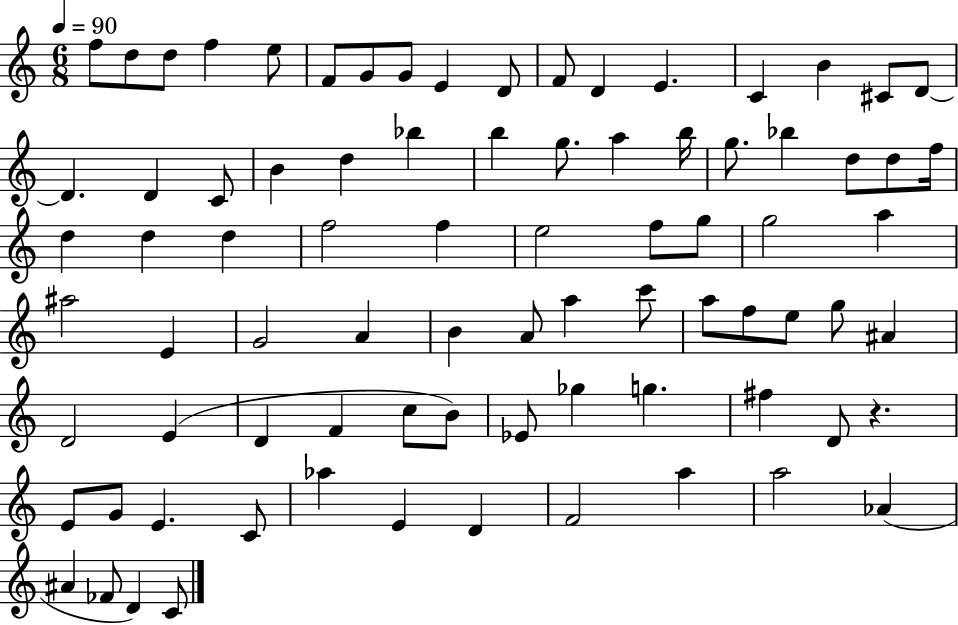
{
  \clef treble
  \numericTimeSignature
  \time 6/8
  \key c \major
  \tempo 4 = 90
  f''8 d''8 d''8 f''4 e''8 | f'8 g'8 g'8 e'4 d'8 | f'8 d'4 e'4. | c'4 b'4 cis'8 d'8~ | \break d'4. d'4 c'8 | b'4 d''4 bes''4 | b''4 g''8. a''4 b''16 | g''8. bes''4 d''8 d''8 f''16 | \break d''4 d''4 d''4 | f''2 f''4 | e''2 f''8 g''8 | g''2 a''4 | \break ais''2 e'4 | g'2 a'4 | b'4 a'8 a''4 c'''8 | a''8 f''8 e''8 g''8 ais'4 | \break d'2 e'4( | d'4 f'4 c''8 b'8) | ees'8 ges''4 g''4. | fis''4 d'8 r4. | \break e'8 g'8 e'4. c'8 | aes''4 e'4 d'4 | f'2 a''4 | a''2 aes'4( | \break ais'4 fes'8 d'4) c'8 | \bar "|."
}